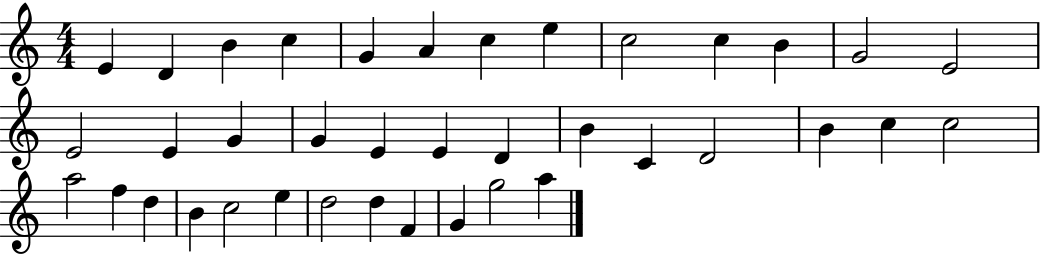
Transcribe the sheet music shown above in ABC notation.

X:1
T:
M:4/4
L:1/8
K:C
E2 D2 B2 c2 | G2 A2 c2 e2 | c4 c2 B2 | G4 E4 |
E4 E2 G2 | G2 E2 E2 D2 | B2 C2 D4 | B2 c2 c4 |
a4 f2 d2 | B2 c4 e2 | d4 d2 F2 | G2 g4 a2 |]